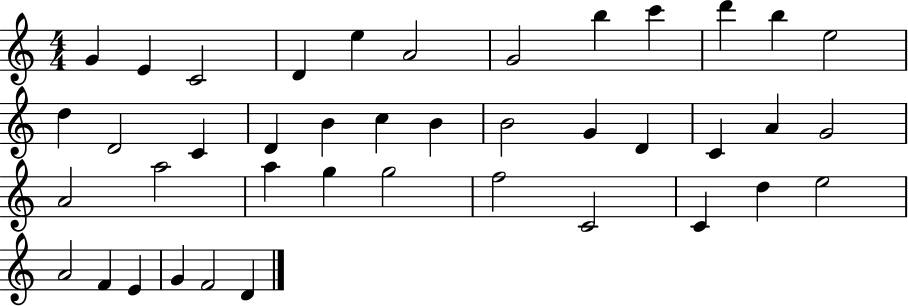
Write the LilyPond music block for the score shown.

{
  \clef treble
  \numericTimeSignature
  \time 4/4
  \key c \major
  g'4 e'4 c'2 | d'4 e''4 a'2 | g'2 b''4 c'''4 | d'''4 b''4 e''2 | \break d''4 d'2 c'4 | d'4 b'4 c''4 b'4 | b'2 g'4 d'4 | c'4 a'4 g'2 | \break a'2 a''2 | a''4 g''4 g''2 | f''2 c'2 | c'4 d''4 e''2 | \break a'2 f'4 e'4 | g'4 f'2 d'4 | \bar "|."
}